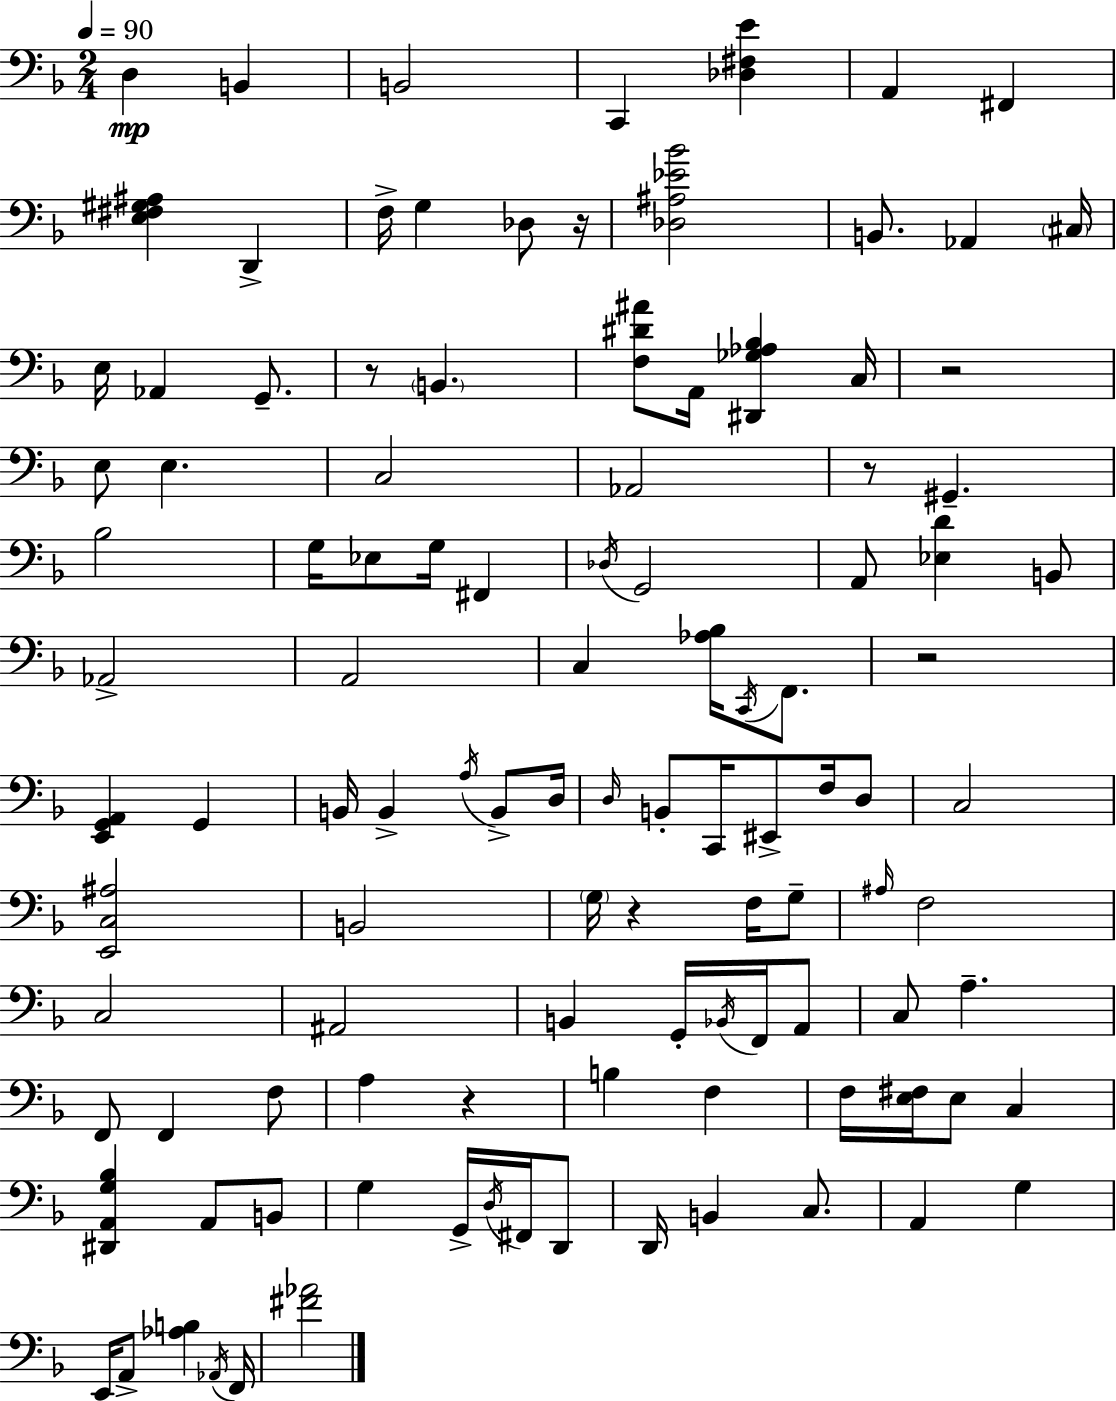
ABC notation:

X:1
T:
M:2/4
L:1/8
Q:1/4=90
K:Dm clef=bass
!mp!D,2 =B,,2 | =B,,4 | C,,2 [_D,^F,E]2 | A,,2 ^F,,2 |
[E,^F,^G,^A,]2 !accent!D,,2 | !accent!F,/2 G,2 _D, z/2 | [_D,^A,_EB]4 | =B,,3/2 _A,,2 ^C,/2 |
E,/2 _A,,2 !tenuto!G,,3/2 | z =B,,3 | [F,^D^A] =A,,/2 [^D,,_G,_A,B,]2 C,/2 | z4 |
E, E,3 | C,4 | _A,,4 | z !tenuto!^G,,3 |
B,4 | G,/2 _E, G,/2 ^F,,2 | {/_D,/2} G,,4 | A,, [_E,D]2 =B,, |
!accent!_A,,4 | A,,4 | C,2 [_A,B,]/2 {/C,,/2} F,,3/2 | z4 |
[E,,G,,A,,]2 G,,2 | =B,,/2 !accent!=B,,2 {/A,/2} !accent!=B,, D,/2 | {D,/2} .=B,, C,,/2 !accent!^E,, F,/2 D, | C,4 |
[E,,C,^A,]4 | =B,,4 | G,/2 z2 F,/2 !tenuto!G, | {^A,/2} F,4 |
C,4 | ^A,,4 | =B,,2 .G,,/2 {/_B,,/2} F,,/2 A,, | C, !tenuto!A,3 |
F,, F,,2 F, | A,2 z2 | =B,2 F,2 | F,/2 [E,^F,]/2 E, C,2 |
[^D,,A,,G,B,]2 A,, =B,, | G,2 !accent!G,,/2 {/D,/2} ^F,,/2 D,, | D,,/2 =B,,2 C,3/2 | A,,2 G,2 |
E,,/2 !accent!A,, [_A,=B,]2 {/_A,,/2} F,,/2 | [^F_A]4 |]